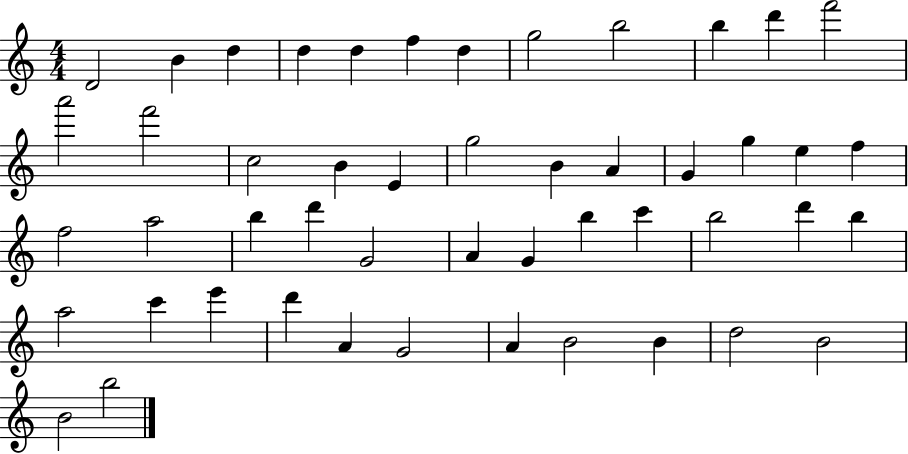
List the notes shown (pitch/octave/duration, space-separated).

D4/h B4/q D5/q D5/q D5/q F5/q D5/q G5/h B5/h B5/q D6/q F6/h A6/h F6/h C5/h B4/q E4/q G5/h B4/q A4/q G4/q G5/q E5/q F5/q F5/h A5/h B5/q D6/q G4/h A4/q G4/q B5/q C6/q B5/h D6/q B5/q A5/h C6/q E6/q D6/q A4/q G4/h A4/q B4/h B4/q D5/h B4/h B4/h B5/h